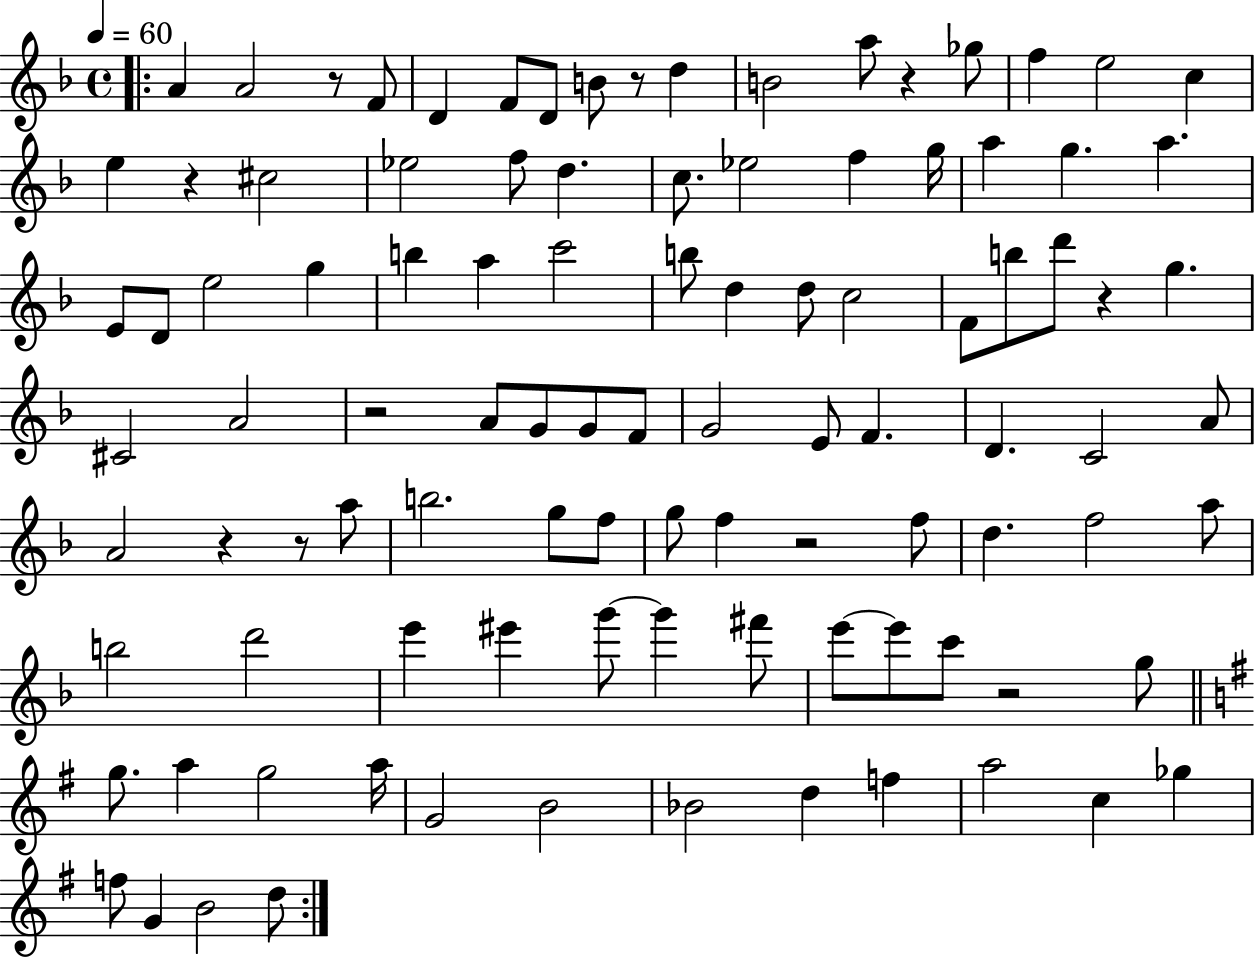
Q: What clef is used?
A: treble